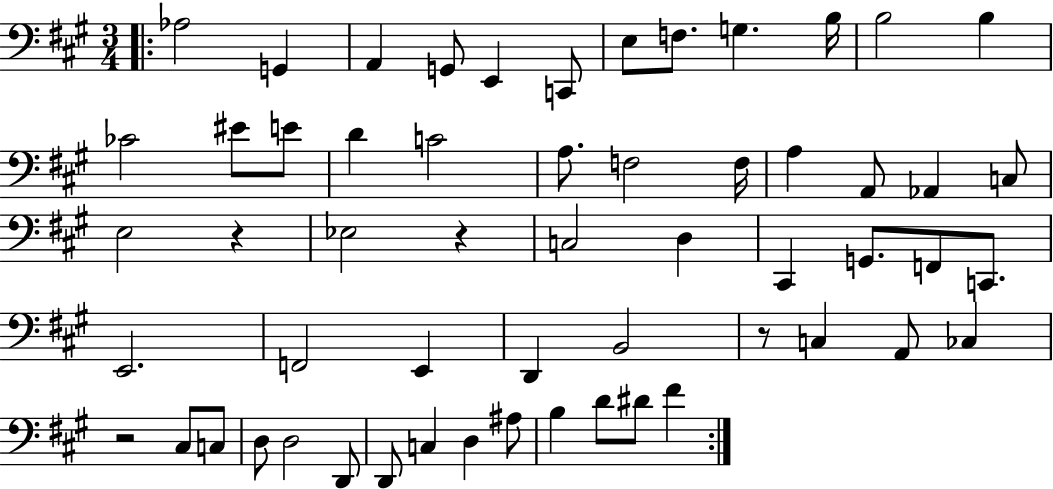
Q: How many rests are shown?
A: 4